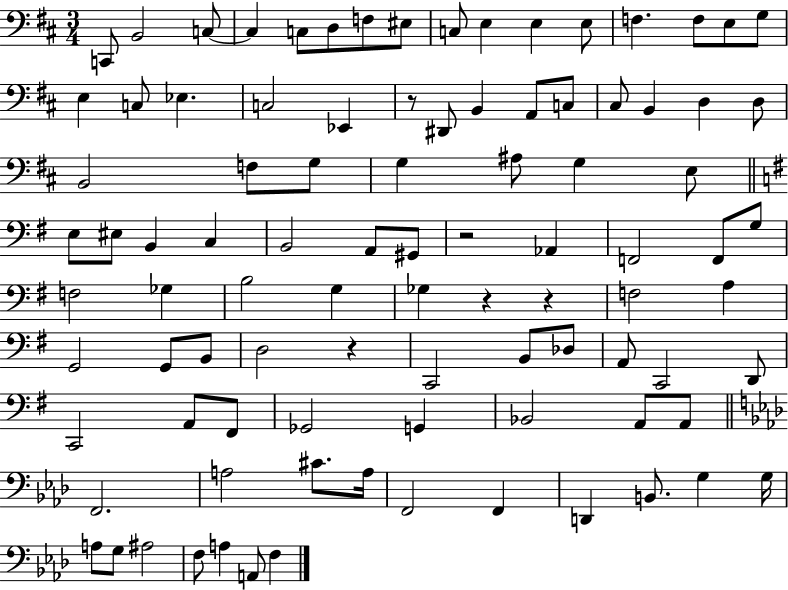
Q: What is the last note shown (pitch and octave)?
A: F3